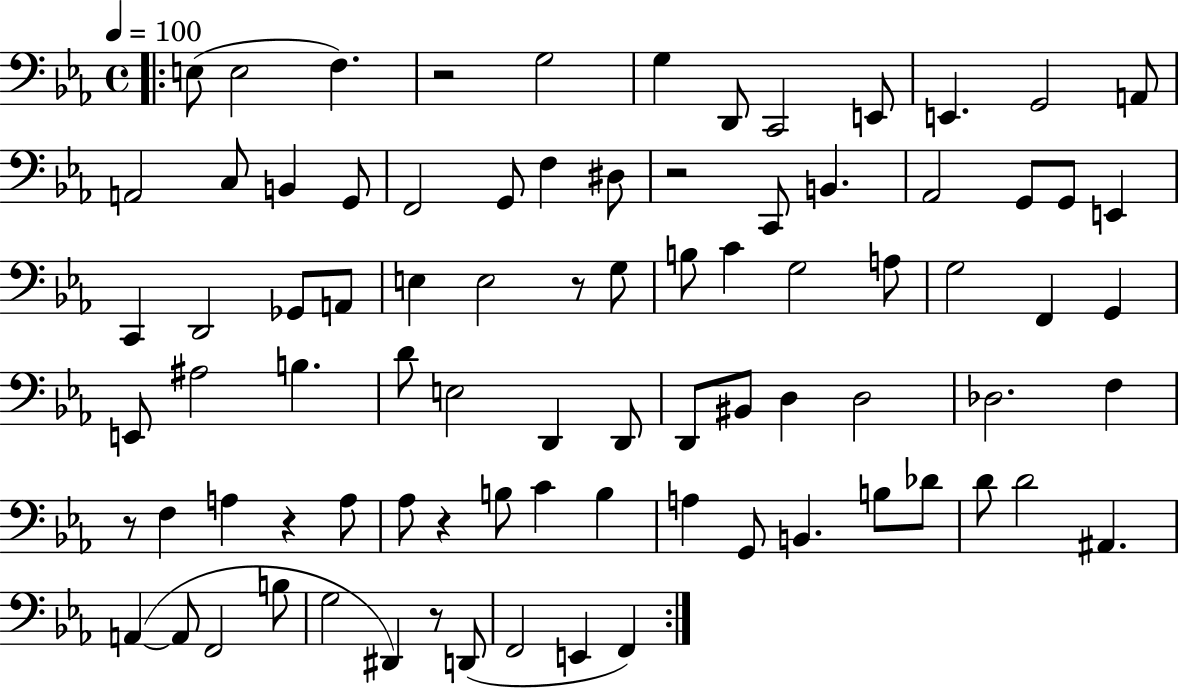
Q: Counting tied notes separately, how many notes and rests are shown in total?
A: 84